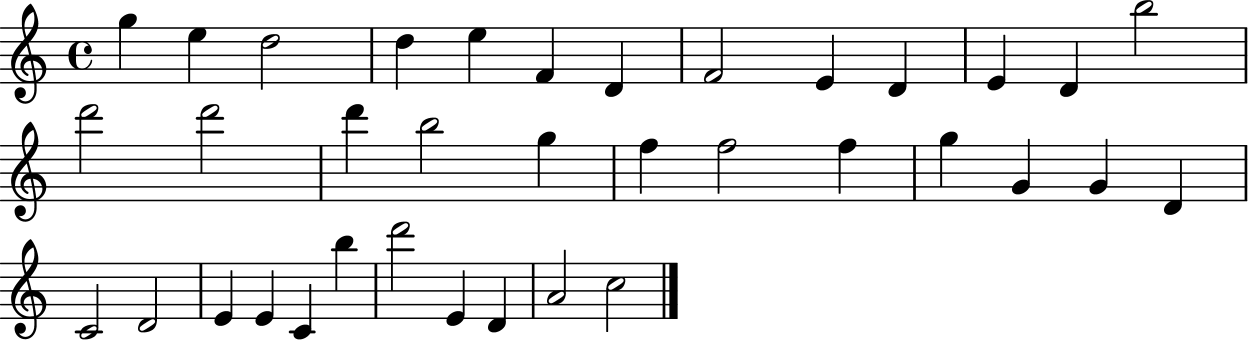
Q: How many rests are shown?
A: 0